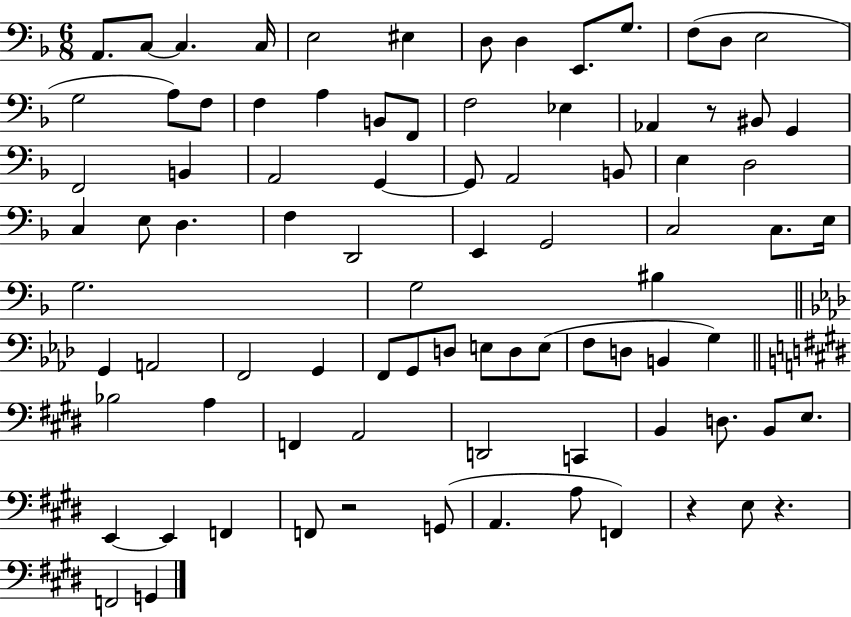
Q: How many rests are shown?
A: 4